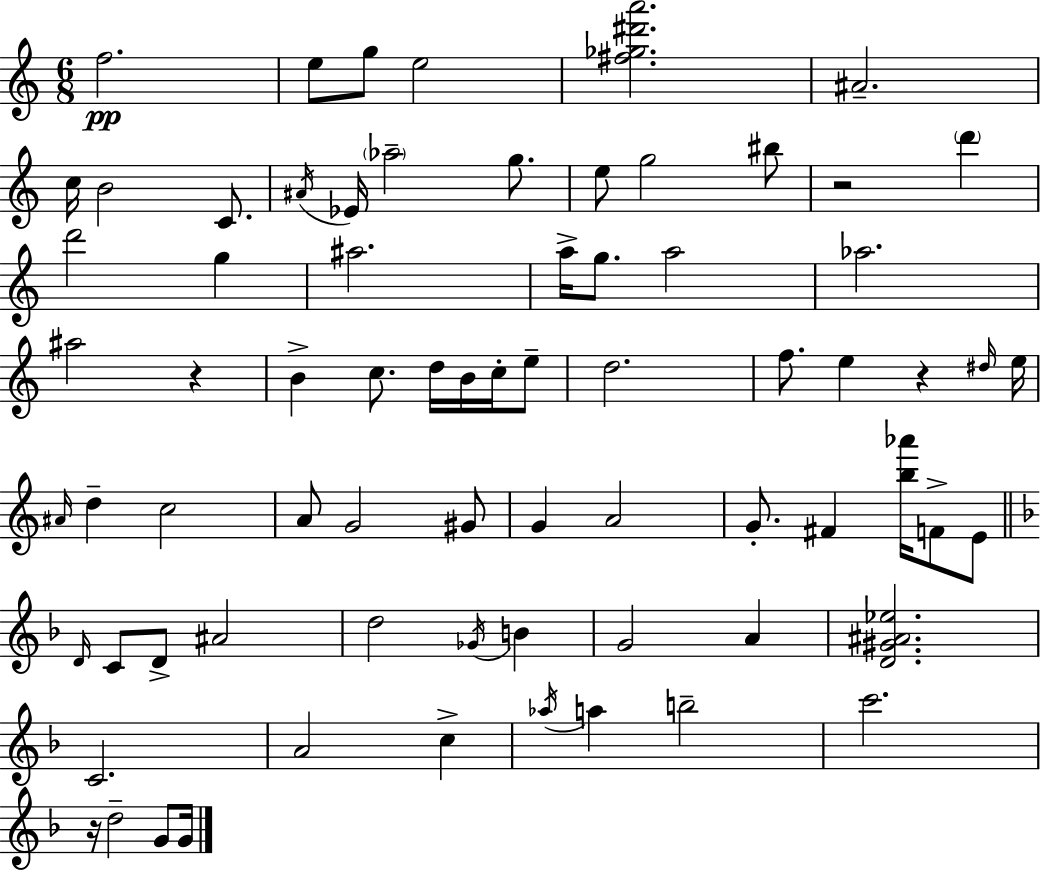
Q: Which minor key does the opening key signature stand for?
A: A minor